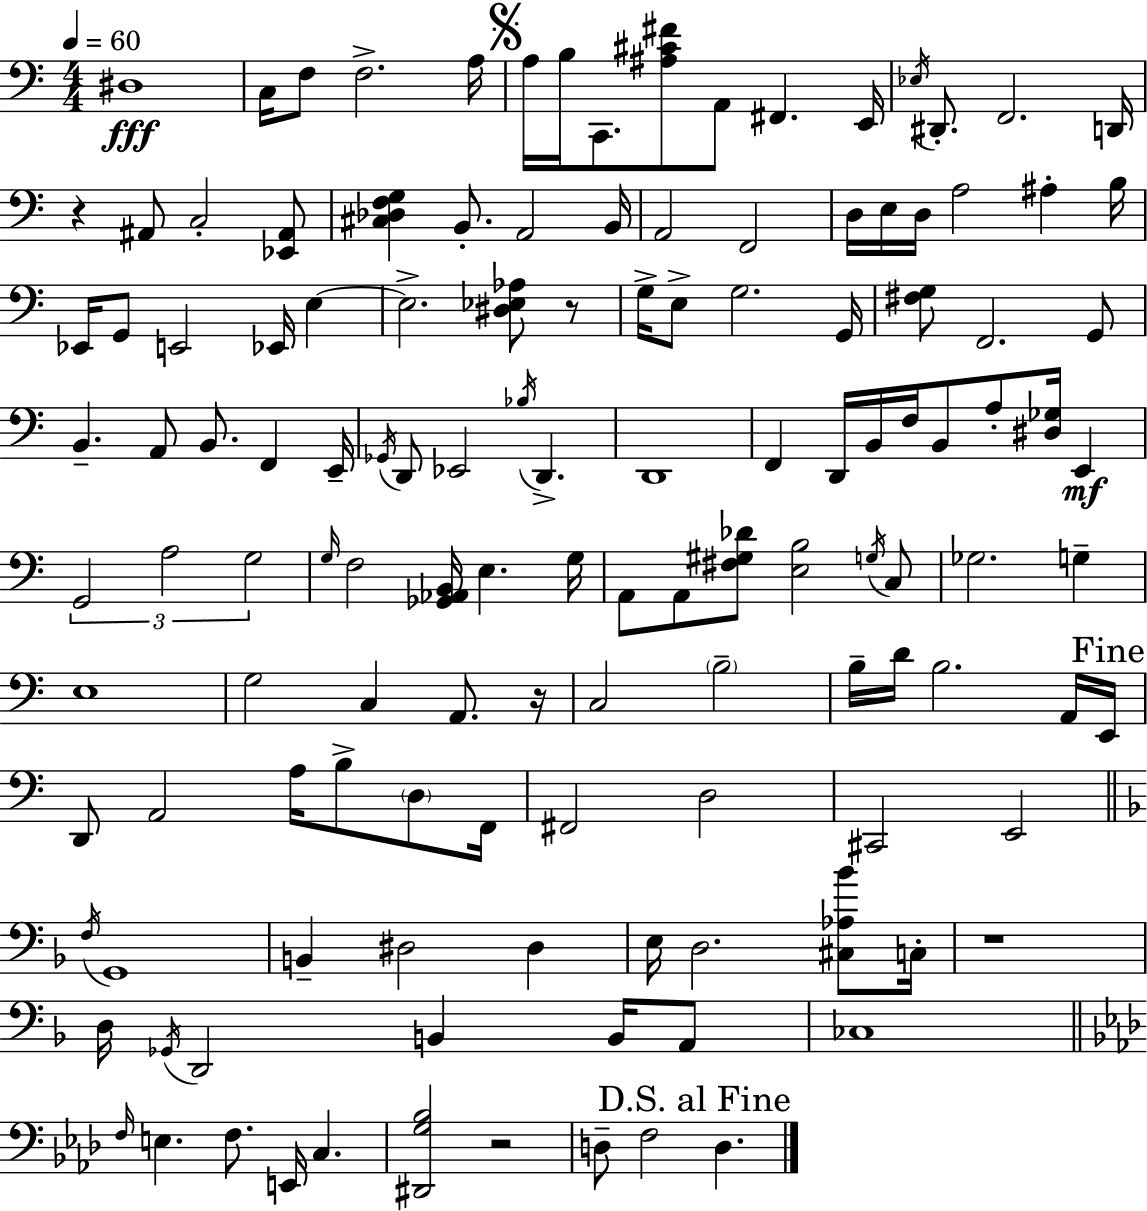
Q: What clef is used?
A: bass